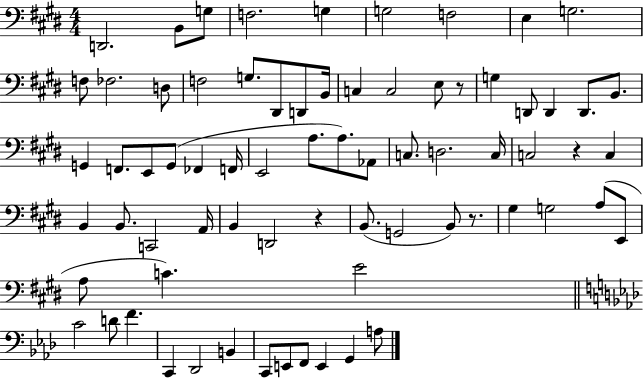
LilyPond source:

{
  \clef bass
  \numericTimeSignature
  \time 4/4
  \key e \major
  d,2. b,8 g8 | f2. g4 | g2 f2 | e4 g2. | \break f8 fes2. d8 | f2 g8. dis,8 d,8 b,16 | c4 c2 e8 r8 | g4 d,8 d,4 d,8. b,8. | \break g,4 f,8. e,8 g,8( fes,4 f,16 | e,2 a8. a8.) aes,8 | c8. d2. c16 | c2 r4 c4 | \break b,4 b,8. c,2 a,16 | b,4 d,2 r4 | b,8.( g,2 b,8) r8. | gis4 g2 a8( e,8 | \break a8 c'4.) e'2 | \bar "||" \break \key f \minor c'2 d'8 f'4. | c,4 des,2 b,4 | c,8 e,8 f,8 e,4 g,4 a8 | \bar "|."
}